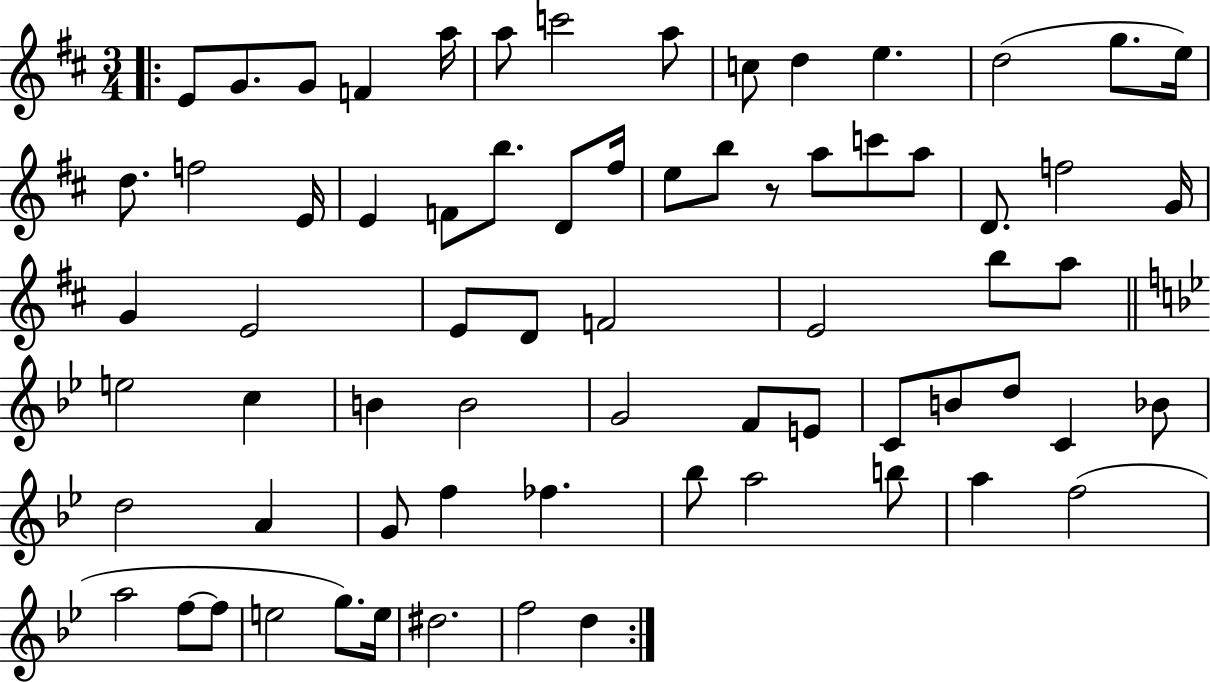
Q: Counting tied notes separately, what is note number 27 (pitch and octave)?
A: A5